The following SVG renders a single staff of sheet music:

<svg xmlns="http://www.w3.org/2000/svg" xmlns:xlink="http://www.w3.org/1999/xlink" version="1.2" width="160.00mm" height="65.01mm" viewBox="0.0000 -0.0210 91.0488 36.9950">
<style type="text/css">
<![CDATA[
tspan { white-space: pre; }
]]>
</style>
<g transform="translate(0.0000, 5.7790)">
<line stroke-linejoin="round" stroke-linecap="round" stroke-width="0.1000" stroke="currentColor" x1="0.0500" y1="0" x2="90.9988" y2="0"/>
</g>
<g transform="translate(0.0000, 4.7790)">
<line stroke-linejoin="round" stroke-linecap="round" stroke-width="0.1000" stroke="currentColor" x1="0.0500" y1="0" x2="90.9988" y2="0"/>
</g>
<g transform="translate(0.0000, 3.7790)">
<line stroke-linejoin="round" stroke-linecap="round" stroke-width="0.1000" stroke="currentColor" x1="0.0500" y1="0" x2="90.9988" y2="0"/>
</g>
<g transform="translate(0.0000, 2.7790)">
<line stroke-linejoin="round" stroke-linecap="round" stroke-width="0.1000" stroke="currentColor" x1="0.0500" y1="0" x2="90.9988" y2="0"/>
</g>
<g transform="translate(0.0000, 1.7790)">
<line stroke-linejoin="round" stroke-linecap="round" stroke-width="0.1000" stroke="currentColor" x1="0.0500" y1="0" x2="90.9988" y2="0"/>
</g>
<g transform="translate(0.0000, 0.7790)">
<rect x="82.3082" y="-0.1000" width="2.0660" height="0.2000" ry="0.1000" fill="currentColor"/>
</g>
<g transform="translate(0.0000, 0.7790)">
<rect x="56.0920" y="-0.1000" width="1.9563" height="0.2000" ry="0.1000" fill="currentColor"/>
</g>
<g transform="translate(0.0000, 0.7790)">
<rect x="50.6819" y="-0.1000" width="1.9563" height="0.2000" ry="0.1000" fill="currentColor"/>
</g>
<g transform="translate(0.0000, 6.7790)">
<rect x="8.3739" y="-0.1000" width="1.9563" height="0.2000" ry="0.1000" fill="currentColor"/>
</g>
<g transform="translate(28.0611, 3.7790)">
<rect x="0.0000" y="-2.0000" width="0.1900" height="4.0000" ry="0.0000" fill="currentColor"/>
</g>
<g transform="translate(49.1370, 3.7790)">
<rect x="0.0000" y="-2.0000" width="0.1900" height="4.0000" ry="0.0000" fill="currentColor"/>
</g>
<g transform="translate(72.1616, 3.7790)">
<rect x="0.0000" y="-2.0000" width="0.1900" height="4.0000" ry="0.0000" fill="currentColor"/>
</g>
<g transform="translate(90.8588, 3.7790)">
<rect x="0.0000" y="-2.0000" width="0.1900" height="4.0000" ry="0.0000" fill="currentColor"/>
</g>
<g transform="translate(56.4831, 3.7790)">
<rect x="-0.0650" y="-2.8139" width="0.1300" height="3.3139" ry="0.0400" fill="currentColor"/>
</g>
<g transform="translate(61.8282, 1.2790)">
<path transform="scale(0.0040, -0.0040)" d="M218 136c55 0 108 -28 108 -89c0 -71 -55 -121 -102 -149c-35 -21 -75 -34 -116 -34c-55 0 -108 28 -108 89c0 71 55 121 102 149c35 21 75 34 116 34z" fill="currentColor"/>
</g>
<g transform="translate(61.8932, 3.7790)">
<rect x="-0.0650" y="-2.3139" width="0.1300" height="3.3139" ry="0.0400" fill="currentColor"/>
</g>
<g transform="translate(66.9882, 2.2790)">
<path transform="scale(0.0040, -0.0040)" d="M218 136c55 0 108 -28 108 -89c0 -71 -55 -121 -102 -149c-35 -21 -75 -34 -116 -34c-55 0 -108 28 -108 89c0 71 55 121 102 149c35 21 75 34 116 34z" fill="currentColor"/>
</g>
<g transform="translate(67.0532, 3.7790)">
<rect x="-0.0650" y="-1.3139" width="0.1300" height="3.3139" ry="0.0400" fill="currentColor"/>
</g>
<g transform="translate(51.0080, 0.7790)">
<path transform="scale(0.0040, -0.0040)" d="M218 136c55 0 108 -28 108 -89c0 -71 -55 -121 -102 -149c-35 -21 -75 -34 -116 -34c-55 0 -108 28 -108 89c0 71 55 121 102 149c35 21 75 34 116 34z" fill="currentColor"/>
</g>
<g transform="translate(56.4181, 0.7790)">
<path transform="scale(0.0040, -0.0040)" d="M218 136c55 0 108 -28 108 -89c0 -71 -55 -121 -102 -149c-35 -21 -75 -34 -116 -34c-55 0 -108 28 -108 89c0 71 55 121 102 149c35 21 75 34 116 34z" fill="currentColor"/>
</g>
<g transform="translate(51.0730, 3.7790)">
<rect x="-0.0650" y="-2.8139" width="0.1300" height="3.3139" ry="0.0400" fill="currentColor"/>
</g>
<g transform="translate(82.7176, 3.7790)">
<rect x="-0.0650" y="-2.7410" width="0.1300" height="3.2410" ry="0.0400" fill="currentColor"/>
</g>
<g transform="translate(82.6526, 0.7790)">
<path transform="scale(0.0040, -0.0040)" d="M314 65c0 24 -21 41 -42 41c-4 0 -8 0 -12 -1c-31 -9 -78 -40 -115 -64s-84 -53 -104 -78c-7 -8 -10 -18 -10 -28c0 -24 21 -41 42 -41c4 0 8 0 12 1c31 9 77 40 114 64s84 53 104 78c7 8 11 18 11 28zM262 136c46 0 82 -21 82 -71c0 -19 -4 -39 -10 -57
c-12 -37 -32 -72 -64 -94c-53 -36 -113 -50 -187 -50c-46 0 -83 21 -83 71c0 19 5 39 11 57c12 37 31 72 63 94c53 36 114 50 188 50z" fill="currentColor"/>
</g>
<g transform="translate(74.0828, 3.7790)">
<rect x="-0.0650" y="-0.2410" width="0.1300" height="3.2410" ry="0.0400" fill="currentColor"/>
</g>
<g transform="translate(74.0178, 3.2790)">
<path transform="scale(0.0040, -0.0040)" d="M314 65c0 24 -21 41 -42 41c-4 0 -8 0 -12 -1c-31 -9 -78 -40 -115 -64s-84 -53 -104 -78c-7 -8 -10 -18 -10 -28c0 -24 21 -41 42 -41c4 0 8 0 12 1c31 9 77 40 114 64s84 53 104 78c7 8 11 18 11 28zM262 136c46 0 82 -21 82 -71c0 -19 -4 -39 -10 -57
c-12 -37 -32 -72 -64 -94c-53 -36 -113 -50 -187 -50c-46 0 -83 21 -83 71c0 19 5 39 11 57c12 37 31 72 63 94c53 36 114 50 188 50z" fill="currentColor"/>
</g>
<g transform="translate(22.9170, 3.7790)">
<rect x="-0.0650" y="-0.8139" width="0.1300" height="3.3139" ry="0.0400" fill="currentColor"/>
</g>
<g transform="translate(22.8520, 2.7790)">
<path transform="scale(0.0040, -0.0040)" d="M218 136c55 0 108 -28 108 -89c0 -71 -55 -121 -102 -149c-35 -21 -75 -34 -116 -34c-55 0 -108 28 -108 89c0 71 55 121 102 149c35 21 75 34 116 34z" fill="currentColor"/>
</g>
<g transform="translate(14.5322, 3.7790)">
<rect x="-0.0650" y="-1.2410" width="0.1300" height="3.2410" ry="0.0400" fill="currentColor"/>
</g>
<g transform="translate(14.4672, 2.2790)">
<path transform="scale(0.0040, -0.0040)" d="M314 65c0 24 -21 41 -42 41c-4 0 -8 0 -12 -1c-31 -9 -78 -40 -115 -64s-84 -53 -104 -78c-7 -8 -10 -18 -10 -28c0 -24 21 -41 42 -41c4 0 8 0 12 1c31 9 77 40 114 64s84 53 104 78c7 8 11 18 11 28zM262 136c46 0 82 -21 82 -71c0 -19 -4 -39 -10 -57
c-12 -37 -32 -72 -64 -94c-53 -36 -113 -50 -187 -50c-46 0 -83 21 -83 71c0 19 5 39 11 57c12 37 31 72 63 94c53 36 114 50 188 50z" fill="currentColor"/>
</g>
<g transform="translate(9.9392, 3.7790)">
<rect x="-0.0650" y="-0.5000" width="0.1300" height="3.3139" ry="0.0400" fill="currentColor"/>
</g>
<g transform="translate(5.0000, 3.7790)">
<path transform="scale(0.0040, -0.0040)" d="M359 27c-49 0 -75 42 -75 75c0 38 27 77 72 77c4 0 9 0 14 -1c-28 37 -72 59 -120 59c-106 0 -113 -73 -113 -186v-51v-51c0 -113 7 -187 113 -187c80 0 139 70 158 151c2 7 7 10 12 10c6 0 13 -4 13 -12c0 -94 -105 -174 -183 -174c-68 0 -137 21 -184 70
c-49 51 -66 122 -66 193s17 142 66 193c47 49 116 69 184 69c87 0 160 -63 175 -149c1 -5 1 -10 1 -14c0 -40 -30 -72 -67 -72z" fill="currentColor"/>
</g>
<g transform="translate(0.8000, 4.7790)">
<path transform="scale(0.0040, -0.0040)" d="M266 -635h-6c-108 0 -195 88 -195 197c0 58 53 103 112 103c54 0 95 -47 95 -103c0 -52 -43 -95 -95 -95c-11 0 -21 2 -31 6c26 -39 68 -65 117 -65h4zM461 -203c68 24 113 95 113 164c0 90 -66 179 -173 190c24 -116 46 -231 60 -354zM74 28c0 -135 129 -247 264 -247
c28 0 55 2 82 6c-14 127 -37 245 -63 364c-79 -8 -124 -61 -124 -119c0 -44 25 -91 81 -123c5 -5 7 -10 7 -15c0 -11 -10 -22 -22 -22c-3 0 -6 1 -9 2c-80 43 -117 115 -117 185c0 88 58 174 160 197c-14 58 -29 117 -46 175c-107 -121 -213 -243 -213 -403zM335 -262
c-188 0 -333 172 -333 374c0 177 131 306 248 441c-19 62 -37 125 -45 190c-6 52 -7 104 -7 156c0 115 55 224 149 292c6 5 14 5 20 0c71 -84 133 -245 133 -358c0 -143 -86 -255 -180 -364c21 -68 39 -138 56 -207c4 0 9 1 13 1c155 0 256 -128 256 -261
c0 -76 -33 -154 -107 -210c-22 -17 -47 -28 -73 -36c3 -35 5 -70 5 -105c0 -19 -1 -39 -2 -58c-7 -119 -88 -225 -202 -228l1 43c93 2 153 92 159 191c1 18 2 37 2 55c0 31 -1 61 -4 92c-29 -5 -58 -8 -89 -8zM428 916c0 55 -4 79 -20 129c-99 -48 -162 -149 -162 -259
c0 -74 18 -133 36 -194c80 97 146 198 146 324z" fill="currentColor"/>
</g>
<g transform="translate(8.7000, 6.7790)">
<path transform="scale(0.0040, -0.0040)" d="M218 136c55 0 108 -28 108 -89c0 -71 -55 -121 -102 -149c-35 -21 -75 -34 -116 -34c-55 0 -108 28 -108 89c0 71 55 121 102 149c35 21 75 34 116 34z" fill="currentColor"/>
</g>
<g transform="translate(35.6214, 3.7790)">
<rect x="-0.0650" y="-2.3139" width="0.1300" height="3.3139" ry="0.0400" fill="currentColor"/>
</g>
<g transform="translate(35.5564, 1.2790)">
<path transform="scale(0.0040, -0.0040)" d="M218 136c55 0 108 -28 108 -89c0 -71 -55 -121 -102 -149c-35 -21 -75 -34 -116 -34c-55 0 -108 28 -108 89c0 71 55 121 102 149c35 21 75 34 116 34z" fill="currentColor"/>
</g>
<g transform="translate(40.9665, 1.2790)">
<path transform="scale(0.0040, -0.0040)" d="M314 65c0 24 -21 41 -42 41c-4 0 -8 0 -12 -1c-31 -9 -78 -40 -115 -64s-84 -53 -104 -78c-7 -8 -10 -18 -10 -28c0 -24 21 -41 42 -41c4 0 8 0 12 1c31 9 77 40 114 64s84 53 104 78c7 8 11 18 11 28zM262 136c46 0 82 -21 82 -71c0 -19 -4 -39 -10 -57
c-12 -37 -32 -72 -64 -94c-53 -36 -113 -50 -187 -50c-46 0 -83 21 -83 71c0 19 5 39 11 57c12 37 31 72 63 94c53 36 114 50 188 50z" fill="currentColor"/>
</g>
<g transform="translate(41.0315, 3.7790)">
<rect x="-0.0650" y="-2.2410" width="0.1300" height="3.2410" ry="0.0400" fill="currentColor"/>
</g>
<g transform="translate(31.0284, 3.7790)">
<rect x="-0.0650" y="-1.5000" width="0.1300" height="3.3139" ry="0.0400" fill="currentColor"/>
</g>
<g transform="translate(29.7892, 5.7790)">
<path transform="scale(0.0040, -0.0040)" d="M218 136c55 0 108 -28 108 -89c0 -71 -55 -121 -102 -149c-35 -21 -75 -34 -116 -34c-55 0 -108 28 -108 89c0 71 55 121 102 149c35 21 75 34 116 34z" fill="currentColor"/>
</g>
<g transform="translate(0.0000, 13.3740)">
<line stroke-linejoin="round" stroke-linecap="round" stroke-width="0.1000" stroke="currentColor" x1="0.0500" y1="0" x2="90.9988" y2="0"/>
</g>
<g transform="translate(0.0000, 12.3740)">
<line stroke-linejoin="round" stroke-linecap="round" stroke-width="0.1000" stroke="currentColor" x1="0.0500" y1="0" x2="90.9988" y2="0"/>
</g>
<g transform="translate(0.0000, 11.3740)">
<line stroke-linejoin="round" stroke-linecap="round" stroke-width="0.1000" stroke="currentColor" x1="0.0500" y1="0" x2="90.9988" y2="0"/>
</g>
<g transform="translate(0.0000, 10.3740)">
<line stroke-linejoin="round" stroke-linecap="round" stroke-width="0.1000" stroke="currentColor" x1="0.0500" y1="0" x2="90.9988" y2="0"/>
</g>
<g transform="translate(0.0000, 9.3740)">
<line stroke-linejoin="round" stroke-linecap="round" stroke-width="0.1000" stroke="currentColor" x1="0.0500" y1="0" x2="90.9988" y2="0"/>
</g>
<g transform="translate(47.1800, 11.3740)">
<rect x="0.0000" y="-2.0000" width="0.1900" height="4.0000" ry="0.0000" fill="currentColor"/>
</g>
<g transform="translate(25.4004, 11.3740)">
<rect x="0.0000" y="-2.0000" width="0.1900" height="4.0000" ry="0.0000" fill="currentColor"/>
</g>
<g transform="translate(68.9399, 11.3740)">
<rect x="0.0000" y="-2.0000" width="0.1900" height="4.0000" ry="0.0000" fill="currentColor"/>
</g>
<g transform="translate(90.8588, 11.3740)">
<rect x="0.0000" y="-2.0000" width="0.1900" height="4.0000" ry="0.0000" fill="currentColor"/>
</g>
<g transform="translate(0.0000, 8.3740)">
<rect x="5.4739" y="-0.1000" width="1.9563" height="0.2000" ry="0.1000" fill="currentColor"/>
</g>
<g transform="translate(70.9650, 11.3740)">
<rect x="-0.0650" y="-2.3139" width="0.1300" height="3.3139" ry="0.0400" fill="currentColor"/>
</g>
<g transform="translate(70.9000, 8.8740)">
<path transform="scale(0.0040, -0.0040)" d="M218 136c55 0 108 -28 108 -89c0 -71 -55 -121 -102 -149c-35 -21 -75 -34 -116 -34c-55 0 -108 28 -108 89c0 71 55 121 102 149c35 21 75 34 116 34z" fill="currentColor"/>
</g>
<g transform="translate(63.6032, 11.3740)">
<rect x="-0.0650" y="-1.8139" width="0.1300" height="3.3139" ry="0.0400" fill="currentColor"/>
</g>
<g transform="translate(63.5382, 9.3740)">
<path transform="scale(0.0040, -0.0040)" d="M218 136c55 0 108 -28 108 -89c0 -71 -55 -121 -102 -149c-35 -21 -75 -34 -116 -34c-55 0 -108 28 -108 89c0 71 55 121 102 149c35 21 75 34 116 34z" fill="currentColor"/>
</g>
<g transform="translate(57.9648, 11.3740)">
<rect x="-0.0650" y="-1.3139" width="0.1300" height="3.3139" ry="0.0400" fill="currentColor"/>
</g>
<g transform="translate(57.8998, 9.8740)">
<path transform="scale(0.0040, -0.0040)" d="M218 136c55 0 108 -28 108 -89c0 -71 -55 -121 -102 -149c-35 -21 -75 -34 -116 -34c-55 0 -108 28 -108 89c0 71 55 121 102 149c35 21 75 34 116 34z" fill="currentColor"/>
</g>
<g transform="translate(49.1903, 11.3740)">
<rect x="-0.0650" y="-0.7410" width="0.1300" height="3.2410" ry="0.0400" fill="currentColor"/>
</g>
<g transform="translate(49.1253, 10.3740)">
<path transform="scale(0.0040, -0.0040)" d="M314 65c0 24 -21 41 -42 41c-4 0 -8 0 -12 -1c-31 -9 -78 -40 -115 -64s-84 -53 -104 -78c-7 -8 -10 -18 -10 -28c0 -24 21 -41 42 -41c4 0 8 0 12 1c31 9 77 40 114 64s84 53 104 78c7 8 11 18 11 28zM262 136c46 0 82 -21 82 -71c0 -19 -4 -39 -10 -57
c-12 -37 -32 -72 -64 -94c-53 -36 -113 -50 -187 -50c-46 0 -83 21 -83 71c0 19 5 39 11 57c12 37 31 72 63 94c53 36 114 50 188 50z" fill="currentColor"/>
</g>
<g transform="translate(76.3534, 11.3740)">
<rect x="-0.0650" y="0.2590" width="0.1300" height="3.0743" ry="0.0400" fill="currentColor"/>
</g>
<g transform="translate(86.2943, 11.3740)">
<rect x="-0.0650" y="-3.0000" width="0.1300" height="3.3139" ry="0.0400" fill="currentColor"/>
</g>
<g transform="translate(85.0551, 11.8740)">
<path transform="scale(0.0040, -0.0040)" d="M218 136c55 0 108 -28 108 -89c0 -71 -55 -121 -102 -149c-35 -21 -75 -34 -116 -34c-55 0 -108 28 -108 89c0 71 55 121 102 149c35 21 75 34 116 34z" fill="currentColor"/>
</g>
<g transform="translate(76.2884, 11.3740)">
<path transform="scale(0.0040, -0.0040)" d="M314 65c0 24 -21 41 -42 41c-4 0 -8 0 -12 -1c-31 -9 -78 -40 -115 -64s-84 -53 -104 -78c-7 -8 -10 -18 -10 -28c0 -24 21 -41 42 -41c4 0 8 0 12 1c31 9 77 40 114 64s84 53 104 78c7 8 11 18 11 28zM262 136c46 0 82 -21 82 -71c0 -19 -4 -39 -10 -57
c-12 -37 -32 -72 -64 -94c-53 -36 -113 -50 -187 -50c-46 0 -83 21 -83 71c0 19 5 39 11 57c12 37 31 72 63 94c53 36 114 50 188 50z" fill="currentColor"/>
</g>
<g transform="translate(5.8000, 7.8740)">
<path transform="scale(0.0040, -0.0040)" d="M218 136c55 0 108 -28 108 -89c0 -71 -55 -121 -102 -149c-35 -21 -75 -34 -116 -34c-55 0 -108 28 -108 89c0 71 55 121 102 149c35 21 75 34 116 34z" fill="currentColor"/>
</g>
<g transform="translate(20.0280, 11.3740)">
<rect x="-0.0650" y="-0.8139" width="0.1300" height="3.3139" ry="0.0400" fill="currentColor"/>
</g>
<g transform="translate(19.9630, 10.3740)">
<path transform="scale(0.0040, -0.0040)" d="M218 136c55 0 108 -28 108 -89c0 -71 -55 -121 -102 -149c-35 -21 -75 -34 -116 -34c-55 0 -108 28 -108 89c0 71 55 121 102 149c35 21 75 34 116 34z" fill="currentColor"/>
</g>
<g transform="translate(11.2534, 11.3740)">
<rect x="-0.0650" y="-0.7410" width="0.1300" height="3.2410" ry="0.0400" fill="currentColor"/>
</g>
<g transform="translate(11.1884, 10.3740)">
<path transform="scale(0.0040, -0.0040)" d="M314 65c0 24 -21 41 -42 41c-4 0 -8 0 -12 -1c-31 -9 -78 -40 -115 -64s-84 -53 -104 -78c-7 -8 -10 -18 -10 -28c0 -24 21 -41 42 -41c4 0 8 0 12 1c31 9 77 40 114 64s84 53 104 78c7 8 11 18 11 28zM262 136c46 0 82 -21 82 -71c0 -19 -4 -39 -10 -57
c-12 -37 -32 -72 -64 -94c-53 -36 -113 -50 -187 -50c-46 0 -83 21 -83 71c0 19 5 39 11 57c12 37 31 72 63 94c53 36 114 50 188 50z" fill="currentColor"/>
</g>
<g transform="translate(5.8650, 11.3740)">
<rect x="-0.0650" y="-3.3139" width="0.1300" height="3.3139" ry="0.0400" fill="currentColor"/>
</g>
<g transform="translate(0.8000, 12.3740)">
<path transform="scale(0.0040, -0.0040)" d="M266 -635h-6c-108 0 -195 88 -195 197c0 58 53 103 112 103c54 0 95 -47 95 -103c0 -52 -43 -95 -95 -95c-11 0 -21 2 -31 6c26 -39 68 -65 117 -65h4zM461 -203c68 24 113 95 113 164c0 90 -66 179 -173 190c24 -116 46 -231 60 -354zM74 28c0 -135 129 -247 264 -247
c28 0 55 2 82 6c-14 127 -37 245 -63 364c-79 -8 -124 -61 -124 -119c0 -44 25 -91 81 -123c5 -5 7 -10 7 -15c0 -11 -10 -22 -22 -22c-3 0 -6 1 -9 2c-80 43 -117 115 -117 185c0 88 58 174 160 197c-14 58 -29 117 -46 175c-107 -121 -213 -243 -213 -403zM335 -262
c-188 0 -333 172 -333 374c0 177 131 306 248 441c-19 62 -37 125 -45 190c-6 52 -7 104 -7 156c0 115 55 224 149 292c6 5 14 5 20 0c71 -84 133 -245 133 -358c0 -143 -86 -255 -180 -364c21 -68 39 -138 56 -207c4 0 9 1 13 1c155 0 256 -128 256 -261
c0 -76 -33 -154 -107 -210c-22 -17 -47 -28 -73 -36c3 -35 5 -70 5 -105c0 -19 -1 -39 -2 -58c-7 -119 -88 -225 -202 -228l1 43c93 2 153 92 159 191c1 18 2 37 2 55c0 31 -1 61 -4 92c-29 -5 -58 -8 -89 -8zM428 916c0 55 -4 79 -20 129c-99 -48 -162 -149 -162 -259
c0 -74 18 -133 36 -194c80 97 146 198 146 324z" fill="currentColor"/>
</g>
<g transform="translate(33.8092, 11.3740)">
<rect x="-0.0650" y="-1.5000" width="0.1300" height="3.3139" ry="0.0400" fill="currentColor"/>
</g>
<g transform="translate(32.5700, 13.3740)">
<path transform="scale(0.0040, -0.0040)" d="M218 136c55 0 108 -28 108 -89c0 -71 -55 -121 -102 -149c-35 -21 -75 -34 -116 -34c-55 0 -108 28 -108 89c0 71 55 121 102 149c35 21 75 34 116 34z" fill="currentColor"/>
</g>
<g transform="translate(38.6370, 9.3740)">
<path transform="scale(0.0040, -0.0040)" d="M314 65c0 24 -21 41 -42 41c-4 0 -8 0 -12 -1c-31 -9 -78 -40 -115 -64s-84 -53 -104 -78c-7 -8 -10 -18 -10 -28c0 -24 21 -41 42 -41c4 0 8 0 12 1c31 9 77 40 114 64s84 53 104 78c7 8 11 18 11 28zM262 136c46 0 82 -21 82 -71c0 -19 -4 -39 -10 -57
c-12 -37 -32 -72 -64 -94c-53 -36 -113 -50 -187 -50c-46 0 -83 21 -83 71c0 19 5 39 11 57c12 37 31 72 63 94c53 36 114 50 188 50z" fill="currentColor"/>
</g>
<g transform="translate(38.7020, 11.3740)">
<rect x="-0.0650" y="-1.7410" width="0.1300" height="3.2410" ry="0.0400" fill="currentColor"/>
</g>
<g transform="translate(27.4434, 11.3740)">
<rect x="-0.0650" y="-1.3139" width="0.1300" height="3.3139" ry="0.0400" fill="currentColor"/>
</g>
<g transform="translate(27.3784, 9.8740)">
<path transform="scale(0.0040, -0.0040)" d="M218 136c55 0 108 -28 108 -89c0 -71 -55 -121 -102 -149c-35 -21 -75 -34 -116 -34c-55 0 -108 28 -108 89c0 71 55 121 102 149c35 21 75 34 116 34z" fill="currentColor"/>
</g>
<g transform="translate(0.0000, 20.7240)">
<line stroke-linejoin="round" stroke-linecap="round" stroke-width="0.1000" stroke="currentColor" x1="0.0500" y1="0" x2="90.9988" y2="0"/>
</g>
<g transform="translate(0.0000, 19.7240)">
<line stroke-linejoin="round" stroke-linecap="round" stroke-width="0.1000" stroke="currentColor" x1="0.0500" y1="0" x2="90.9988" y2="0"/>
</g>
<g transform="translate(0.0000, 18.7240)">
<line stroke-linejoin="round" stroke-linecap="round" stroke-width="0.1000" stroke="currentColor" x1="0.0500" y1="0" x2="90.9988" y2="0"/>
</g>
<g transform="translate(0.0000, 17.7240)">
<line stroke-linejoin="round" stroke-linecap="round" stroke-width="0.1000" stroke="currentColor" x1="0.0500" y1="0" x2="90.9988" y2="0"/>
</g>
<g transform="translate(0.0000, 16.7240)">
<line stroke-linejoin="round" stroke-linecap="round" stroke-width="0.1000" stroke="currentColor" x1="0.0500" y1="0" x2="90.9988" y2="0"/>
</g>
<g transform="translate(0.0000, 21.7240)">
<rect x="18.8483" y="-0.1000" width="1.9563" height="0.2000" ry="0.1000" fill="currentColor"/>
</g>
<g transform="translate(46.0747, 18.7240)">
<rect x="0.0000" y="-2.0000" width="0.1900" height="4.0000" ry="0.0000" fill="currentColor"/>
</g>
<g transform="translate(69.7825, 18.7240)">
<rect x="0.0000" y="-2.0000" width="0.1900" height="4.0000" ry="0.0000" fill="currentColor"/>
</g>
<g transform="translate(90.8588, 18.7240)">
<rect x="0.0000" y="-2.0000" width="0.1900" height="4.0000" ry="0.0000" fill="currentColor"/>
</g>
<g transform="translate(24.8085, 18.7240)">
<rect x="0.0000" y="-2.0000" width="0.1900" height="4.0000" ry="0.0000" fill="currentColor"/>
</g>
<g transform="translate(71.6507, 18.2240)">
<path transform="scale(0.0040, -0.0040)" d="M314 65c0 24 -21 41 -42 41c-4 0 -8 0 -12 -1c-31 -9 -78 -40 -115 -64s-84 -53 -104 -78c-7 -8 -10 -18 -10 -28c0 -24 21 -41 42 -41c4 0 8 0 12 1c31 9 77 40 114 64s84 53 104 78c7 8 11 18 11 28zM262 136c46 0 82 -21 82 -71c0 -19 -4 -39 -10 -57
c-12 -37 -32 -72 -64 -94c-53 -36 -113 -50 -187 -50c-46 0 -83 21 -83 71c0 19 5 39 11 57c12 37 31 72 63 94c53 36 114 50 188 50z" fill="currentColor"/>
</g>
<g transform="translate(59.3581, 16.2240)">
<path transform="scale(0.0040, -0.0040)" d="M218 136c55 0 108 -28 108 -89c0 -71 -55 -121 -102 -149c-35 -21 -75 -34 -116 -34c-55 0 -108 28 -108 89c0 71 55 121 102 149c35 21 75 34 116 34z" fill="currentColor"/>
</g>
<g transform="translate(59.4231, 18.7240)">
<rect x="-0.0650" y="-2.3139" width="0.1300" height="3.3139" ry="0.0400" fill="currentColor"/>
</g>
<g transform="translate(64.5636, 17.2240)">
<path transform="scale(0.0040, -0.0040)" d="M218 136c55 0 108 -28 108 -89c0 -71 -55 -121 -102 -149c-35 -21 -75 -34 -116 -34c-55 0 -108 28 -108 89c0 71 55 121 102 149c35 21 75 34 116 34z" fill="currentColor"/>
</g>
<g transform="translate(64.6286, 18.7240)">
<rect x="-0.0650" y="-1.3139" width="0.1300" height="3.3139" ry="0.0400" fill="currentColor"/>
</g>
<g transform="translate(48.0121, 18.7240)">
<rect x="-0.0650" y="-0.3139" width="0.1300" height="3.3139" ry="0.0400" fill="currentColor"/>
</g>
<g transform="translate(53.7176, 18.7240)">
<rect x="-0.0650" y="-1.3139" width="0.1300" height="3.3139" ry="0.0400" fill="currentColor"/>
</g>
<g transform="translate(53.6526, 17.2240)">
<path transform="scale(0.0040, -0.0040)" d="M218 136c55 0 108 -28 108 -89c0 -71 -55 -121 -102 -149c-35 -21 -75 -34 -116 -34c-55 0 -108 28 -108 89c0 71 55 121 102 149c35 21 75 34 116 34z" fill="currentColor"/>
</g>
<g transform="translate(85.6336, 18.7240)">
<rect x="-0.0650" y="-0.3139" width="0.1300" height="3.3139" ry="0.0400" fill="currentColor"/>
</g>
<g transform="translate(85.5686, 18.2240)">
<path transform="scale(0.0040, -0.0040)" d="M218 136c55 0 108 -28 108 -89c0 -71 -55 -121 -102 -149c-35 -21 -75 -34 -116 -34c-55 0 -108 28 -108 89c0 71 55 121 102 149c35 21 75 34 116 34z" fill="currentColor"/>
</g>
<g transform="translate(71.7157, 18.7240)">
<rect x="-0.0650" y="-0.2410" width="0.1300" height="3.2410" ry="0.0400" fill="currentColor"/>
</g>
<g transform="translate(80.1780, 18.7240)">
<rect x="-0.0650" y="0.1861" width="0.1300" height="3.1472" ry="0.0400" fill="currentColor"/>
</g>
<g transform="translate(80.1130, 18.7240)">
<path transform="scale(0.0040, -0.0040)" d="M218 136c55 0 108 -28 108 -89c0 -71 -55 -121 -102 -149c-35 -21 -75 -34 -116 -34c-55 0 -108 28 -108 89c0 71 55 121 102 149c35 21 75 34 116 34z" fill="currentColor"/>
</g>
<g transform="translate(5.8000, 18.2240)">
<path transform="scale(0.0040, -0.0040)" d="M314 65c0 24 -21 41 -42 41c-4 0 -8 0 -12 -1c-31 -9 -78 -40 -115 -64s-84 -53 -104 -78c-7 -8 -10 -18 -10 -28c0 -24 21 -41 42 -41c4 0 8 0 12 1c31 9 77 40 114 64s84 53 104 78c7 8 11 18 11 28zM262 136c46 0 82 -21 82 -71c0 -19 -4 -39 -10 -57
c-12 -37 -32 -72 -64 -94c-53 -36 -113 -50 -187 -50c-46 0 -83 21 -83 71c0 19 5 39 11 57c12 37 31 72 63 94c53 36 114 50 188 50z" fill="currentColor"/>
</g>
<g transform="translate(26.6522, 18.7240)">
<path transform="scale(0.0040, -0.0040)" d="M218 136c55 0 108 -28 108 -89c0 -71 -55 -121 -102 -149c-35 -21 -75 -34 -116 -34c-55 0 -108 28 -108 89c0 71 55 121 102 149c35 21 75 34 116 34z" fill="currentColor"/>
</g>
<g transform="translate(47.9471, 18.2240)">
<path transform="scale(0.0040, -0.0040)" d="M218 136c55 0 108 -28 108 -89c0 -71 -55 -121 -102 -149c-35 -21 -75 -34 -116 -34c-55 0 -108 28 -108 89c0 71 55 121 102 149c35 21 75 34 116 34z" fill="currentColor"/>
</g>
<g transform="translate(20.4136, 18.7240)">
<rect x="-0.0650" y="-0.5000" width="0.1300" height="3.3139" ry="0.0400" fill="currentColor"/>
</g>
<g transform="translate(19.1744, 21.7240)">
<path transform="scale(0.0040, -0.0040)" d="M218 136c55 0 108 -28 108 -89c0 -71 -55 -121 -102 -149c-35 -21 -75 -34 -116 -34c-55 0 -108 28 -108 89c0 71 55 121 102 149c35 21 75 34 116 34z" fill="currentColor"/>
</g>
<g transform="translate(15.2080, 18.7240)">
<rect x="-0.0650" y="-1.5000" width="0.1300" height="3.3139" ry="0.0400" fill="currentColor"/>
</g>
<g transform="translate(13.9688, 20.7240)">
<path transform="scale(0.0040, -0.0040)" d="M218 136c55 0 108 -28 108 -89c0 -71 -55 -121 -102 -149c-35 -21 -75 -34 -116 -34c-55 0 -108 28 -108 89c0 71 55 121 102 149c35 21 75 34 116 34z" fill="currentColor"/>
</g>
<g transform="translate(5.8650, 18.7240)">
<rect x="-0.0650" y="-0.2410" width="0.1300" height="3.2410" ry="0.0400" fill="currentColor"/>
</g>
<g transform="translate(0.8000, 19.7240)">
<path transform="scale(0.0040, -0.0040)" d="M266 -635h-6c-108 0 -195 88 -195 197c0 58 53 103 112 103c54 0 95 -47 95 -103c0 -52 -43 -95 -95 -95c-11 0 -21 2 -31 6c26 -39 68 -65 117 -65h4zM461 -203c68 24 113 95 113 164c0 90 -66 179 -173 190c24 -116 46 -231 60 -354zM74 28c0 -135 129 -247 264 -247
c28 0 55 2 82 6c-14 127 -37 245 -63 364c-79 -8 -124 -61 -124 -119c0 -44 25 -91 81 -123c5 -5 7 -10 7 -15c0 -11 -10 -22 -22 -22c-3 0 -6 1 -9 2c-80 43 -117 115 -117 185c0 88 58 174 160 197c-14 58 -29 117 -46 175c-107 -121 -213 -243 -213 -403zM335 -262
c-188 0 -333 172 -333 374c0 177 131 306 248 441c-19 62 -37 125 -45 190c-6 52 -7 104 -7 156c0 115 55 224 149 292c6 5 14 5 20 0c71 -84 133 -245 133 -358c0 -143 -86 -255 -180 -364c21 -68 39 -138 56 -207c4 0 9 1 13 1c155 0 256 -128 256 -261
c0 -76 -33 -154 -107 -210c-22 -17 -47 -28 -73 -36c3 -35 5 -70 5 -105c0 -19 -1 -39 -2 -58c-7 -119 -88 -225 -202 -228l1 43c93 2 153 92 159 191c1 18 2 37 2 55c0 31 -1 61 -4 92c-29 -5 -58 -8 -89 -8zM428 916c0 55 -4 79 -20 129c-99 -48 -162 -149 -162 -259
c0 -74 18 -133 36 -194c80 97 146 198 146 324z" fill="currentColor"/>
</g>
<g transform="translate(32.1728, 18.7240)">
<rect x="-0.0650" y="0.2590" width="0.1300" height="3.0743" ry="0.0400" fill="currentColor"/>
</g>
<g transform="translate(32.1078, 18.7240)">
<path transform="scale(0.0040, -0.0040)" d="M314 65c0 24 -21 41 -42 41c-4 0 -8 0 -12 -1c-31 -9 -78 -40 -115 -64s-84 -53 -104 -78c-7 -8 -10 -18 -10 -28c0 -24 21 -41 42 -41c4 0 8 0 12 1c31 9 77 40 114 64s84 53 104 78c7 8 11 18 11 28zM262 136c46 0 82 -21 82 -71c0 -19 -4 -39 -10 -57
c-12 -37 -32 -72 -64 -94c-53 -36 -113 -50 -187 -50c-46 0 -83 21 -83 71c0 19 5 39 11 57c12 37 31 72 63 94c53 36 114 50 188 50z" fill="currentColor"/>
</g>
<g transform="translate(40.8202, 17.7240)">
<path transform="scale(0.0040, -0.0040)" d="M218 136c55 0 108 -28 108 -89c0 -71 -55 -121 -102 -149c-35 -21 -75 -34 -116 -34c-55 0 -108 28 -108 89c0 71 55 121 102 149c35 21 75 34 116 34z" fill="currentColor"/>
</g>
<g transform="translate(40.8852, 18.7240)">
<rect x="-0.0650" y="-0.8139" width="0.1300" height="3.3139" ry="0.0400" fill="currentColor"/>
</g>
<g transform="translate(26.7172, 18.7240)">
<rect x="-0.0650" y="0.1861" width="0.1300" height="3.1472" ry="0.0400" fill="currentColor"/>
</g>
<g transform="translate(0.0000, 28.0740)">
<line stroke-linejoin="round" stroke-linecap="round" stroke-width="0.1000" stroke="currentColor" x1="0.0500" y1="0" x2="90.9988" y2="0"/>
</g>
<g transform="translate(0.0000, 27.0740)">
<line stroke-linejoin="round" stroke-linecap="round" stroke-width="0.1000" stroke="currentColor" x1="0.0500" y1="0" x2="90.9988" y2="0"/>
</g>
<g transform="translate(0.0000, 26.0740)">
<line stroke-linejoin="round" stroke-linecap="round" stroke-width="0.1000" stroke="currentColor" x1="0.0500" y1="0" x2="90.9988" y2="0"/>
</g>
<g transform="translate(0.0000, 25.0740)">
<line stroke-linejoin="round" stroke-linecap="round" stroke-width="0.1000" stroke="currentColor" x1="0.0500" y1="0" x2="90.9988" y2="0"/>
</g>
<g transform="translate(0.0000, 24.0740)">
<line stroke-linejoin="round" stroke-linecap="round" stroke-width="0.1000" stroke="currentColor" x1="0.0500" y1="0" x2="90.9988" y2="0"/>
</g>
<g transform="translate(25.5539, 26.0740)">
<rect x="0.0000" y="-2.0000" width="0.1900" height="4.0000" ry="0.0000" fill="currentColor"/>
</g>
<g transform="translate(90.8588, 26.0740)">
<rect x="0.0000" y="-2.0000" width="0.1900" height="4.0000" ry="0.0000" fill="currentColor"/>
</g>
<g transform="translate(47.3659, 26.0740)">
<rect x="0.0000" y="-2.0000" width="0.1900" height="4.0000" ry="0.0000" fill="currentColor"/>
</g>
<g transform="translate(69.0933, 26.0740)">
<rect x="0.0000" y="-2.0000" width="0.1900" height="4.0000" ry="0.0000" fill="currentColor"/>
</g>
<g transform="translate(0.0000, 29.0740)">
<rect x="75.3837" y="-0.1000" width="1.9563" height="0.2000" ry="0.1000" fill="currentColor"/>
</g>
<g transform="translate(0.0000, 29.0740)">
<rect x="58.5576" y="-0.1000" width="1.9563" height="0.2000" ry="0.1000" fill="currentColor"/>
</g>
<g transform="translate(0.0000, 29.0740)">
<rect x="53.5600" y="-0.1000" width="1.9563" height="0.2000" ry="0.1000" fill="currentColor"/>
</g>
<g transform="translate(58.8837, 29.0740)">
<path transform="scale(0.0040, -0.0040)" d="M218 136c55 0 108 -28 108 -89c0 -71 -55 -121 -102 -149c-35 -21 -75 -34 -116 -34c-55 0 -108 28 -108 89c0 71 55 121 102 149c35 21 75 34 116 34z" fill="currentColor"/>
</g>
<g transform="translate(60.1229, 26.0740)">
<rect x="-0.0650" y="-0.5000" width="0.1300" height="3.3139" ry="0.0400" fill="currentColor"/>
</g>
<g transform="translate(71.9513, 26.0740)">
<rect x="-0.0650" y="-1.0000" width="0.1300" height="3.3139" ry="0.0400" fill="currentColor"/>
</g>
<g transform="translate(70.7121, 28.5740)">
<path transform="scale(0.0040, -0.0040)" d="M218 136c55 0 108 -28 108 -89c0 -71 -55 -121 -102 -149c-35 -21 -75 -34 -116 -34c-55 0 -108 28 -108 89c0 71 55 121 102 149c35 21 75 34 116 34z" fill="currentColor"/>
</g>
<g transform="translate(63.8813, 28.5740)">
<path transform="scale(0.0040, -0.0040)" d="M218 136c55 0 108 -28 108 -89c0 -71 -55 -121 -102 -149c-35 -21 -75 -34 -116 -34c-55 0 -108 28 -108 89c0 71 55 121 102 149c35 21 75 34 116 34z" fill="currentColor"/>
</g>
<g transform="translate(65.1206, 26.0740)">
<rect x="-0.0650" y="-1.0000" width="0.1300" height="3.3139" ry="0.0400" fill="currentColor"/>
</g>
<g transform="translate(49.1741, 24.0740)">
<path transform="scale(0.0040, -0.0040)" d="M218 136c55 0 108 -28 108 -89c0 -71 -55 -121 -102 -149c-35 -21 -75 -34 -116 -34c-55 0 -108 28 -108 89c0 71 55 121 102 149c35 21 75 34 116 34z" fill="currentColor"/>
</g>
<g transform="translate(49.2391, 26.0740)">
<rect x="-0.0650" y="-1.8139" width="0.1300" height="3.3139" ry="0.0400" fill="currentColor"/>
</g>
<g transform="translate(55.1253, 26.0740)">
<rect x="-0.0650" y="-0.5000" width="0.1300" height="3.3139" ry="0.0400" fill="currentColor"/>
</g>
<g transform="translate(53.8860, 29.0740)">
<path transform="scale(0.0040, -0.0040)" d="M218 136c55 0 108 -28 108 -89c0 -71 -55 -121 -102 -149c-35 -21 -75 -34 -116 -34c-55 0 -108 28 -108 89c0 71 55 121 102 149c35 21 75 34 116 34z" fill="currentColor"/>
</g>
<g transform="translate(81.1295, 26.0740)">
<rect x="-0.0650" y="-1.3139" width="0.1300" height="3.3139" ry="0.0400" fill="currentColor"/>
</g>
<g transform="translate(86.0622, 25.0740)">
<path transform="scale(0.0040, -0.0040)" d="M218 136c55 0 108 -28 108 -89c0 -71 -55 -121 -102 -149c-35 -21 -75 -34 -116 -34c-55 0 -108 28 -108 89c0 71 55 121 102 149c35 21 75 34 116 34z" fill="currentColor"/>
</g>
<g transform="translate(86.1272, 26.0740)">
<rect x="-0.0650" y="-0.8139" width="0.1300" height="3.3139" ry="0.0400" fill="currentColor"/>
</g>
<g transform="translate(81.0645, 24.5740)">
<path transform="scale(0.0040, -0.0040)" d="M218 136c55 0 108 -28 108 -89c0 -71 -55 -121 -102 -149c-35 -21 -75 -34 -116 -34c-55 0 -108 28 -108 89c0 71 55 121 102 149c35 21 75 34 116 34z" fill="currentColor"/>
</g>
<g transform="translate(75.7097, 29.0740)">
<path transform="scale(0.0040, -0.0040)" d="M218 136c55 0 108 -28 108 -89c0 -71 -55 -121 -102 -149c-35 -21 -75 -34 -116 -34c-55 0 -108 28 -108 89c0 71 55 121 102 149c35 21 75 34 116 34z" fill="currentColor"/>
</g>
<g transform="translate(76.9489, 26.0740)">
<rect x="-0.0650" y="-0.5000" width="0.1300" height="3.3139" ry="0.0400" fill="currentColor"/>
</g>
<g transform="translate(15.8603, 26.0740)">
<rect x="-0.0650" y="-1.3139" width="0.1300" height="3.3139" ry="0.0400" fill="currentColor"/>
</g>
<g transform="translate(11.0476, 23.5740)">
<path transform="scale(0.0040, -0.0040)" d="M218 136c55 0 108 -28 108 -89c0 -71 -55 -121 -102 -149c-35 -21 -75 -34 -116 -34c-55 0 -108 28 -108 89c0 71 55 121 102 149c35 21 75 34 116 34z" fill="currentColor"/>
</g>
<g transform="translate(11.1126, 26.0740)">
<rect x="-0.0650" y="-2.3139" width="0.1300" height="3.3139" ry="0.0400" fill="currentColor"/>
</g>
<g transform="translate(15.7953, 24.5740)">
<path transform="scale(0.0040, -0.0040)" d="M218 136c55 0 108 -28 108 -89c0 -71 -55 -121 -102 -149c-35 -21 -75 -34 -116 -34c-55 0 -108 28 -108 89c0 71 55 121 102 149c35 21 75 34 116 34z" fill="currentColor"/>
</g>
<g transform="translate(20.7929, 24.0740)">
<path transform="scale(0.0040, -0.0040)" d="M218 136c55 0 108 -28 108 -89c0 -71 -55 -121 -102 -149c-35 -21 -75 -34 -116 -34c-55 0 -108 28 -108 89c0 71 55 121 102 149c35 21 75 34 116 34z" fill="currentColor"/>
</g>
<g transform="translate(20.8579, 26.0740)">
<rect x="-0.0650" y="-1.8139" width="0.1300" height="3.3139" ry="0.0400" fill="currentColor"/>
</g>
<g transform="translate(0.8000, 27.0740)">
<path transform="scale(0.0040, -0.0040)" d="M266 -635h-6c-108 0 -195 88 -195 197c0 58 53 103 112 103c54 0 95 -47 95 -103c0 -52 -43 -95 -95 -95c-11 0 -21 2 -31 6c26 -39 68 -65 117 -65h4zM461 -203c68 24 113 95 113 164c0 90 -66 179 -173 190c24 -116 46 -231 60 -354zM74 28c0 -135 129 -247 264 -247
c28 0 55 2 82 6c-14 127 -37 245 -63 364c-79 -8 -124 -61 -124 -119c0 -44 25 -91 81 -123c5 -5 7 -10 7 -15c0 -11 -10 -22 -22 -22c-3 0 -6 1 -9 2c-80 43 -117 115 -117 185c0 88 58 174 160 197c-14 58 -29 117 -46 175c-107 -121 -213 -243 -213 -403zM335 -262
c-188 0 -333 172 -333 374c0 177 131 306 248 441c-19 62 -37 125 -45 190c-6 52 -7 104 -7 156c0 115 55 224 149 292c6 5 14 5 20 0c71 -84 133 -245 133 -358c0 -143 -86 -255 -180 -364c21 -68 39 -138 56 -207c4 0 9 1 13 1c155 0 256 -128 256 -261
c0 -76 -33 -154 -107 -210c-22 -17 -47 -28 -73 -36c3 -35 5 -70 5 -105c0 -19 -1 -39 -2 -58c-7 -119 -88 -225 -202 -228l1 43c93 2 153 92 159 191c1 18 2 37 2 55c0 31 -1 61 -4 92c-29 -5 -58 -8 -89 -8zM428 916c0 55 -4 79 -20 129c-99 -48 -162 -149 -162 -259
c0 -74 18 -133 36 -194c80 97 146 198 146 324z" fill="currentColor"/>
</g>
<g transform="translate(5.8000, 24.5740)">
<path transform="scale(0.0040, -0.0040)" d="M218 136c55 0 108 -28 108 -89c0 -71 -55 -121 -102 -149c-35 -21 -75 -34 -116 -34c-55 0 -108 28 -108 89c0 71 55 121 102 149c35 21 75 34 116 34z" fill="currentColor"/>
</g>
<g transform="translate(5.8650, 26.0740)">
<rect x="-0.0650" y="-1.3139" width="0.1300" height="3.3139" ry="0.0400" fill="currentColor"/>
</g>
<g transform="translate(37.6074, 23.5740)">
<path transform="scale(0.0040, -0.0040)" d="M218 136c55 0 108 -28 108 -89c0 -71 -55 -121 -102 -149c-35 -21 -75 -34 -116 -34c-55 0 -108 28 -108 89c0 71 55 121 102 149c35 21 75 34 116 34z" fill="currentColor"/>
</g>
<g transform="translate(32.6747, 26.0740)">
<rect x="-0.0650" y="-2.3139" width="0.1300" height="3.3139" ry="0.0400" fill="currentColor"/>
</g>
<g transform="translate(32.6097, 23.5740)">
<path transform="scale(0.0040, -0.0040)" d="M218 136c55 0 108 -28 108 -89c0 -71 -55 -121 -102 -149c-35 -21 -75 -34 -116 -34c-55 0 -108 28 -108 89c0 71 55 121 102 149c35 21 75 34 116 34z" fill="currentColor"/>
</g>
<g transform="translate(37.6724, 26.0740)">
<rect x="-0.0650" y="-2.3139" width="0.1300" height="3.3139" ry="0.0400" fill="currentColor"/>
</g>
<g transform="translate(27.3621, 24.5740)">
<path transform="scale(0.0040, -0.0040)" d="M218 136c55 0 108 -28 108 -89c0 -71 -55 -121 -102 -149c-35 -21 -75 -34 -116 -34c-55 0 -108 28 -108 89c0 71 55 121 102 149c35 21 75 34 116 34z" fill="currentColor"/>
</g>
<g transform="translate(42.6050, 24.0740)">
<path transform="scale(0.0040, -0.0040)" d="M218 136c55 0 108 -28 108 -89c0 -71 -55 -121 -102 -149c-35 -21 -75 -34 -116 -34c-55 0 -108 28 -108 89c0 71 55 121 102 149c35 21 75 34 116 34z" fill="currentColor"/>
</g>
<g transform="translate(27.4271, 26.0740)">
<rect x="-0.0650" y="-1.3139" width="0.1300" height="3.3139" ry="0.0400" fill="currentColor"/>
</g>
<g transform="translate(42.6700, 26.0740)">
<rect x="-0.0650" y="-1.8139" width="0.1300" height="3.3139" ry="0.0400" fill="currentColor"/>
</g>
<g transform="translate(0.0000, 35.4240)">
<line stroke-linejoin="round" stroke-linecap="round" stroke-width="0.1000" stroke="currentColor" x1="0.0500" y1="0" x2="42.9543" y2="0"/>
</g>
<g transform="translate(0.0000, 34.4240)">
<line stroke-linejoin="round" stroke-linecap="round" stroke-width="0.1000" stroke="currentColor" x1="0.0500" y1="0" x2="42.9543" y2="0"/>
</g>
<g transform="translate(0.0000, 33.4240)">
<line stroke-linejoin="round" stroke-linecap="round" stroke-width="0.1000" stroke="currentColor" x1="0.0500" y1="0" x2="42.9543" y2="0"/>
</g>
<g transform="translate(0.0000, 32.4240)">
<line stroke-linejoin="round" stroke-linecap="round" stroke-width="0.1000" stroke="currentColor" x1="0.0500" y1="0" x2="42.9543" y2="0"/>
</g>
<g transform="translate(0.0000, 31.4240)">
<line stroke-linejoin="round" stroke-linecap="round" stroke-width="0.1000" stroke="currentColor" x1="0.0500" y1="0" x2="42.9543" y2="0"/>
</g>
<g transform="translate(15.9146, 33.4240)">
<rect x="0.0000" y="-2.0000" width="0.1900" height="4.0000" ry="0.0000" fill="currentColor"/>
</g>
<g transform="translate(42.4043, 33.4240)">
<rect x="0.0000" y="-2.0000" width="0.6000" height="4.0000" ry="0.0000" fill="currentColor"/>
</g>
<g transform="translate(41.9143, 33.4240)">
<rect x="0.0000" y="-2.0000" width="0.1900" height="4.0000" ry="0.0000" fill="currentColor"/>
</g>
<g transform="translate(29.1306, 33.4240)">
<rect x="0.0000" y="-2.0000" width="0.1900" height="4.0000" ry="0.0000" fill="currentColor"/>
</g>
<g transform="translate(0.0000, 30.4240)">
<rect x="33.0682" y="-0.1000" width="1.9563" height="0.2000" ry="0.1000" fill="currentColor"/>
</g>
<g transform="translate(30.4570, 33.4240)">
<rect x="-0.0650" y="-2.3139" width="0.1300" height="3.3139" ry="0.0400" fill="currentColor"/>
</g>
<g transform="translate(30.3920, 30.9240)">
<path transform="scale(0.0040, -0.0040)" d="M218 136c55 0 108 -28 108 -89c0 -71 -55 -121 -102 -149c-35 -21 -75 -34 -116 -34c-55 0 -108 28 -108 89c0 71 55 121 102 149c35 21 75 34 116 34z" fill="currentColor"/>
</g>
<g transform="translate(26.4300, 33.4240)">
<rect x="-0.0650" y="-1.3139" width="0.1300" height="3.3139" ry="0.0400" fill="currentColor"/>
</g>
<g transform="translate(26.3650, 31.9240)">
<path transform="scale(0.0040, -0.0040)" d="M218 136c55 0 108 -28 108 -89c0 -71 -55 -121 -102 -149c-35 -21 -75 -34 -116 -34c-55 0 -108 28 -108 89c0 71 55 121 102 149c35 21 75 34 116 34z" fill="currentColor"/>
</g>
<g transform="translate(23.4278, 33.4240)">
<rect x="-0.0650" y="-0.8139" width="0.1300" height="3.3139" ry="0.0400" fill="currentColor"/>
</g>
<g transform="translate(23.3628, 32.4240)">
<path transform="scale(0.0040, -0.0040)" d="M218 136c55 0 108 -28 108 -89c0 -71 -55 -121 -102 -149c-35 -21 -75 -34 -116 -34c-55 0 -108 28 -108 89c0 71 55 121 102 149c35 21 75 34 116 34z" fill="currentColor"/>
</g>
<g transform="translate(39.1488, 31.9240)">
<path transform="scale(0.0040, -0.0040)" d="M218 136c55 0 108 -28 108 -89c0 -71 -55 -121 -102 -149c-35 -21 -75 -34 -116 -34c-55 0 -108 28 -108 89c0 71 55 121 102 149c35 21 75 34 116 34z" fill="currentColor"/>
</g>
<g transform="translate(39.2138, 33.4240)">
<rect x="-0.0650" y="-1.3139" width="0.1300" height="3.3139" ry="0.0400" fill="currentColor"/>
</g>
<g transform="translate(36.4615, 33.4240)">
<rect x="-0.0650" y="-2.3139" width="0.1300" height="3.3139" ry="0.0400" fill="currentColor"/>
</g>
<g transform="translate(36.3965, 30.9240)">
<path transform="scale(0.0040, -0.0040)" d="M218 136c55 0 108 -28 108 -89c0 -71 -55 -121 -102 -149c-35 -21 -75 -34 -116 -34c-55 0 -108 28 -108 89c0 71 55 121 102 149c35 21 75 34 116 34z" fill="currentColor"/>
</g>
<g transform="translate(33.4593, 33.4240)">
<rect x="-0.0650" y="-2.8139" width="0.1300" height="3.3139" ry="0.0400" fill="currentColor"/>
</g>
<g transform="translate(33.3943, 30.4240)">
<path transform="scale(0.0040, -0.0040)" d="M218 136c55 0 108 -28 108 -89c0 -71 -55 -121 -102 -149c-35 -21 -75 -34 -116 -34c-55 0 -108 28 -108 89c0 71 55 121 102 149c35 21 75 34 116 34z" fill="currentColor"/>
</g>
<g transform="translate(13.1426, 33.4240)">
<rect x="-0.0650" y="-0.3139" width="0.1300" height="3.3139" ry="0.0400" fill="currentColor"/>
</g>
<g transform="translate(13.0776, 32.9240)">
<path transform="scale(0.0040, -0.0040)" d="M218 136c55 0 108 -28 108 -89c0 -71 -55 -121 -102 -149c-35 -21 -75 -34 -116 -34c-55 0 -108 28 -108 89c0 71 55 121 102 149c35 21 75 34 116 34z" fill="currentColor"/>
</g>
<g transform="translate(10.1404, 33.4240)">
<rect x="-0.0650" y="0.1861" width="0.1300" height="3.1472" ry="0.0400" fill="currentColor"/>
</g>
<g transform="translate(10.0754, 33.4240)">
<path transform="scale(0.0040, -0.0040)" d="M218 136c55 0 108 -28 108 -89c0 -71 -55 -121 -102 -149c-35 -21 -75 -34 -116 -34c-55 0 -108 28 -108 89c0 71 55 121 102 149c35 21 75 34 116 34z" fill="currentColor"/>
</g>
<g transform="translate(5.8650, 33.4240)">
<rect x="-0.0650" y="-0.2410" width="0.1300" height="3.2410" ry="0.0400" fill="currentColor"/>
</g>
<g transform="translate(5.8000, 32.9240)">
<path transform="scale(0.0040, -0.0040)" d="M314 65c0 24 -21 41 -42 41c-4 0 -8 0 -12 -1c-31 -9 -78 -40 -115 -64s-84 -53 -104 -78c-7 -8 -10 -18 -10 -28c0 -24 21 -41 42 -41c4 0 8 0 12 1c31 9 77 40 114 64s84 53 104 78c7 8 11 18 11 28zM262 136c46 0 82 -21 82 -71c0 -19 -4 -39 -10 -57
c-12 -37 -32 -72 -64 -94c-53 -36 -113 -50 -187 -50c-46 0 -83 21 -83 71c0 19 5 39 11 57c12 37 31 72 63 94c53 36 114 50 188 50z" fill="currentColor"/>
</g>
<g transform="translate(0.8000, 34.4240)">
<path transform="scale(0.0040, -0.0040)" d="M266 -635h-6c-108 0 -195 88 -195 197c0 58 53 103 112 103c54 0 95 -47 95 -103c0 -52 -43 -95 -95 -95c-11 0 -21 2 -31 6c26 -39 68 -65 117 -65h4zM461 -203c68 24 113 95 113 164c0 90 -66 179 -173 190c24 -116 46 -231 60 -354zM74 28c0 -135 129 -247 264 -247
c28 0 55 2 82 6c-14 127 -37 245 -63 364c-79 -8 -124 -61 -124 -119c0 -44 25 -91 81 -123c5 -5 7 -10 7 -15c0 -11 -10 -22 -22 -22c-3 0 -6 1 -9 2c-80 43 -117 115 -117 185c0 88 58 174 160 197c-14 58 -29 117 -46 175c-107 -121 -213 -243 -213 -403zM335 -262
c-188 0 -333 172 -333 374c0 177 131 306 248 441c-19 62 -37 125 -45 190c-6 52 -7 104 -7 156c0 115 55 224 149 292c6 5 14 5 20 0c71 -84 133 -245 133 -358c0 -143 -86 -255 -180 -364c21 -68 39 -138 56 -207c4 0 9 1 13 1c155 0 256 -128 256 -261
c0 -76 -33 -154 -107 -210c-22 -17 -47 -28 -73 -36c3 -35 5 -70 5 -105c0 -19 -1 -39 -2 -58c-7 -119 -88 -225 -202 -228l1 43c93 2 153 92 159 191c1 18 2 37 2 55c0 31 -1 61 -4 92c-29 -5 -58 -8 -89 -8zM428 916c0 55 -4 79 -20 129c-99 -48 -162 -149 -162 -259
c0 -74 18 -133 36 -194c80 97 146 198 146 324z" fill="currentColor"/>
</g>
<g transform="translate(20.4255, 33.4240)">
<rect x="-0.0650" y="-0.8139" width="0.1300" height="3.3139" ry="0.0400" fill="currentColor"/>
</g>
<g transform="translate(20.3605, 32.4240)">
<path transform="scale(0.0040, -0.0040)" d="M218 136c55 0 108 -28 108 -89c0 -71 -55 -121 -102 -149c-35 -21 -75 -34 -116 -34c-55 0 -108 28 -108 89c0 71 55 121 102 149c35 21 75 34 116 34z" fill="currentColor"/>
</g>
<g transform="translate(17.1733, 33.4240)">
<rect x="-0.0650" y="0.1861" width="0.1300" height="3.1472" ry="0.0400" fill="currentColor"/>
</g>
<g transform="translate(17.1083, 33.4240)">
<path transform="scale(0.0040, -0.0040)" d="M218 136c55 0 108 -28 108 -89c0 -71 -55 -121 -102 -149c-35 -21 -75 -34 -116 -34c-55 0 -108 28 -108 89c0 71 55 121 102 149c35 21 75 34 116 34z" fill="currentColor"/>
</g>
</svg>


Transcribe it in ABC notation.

X:1
T:
M:C
L:1/8
K:C
C2 e4 d2 | E2 g2 g4 | a2 a2 g2 e2 | c4 a4 |
b2 d4 d2 | e2 E2 f4 | d4 e2 f2 | g2 B4 A2 |
c4 E2 C2 | B2 B4 d2 | c2 e2 g2 e2 | c4 B2 c2 |
e2 g2 e2 f2 | e2 g2 g2 f2 | f2 C2 C2 D2 | D2 C2 e2 d2 |
c4 B2 c2 | B2 d2 d2 e2 | g2 a2 g2 e2 |]